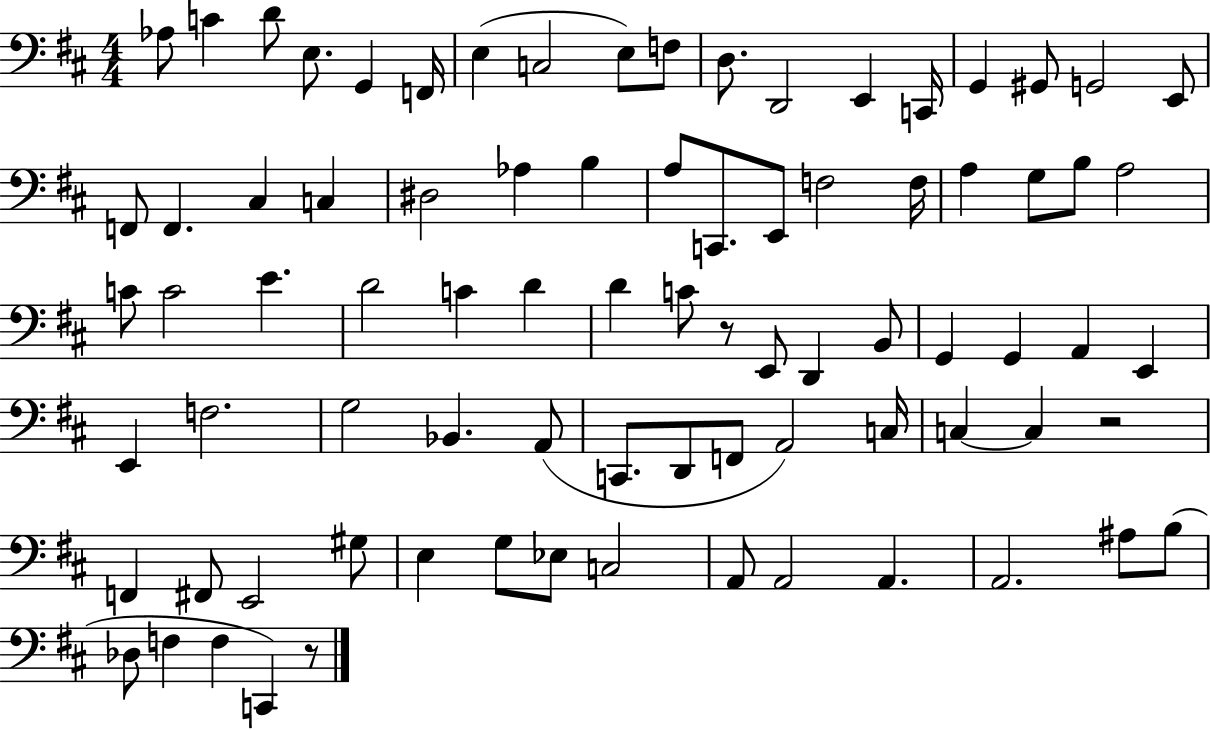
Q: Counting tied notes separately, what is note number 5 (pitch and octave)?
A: G2